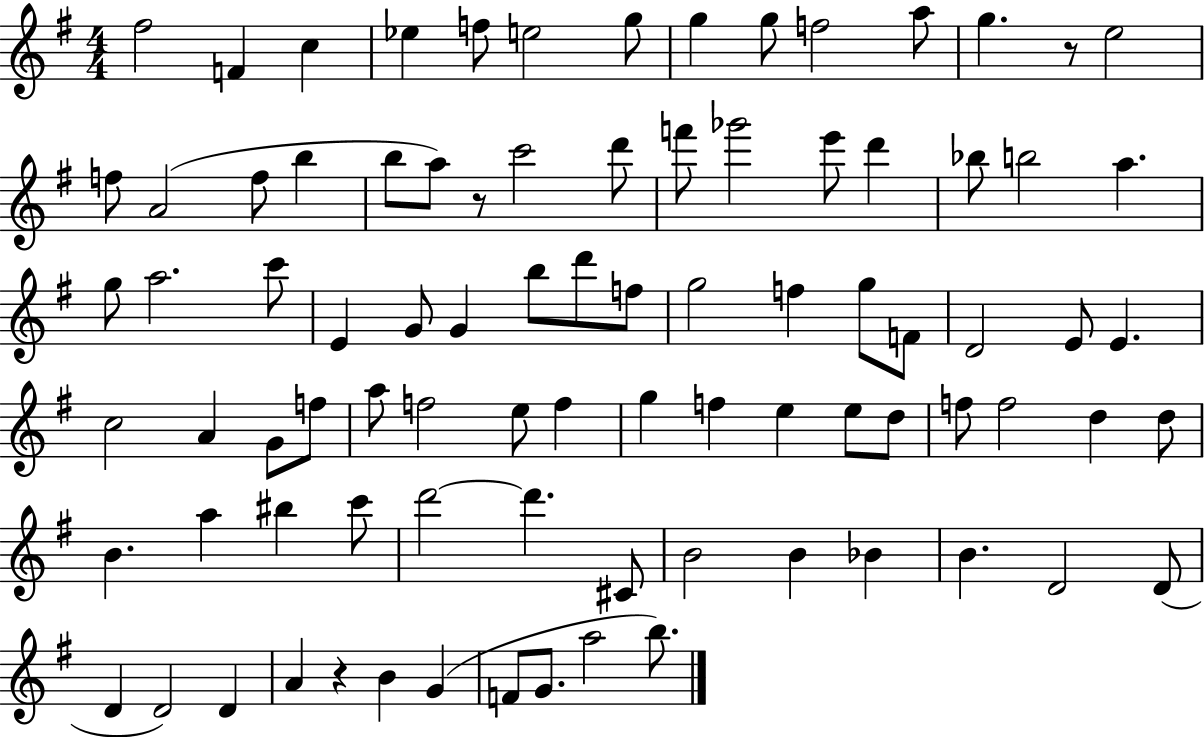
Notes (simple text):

F#5/h F4/q C5/q Eb5/q F5/e E5/h G5/e G5/q G5/e F5/h A5/e G5/q. R/e E5/h F5/e A4/h F5/e B5/q B5/e A5/e R/e C6/h D6/e F6/e Gb6/h E6/e D6/q Bb5/e B5/h A5/q. G5/e A5/h. C6/e E4/q G4/e G4/q B5/e D6/e F5/e G5/h F5/q G5/e F4/e D4/h E4/e E4/q. C5/h A4/q G4/e F5/e A5/e F5/h E5/e F5/q G5/q F5/q E5/q E5/e D5/e F5/e F5/h D5/q D5/e B4/q. A5/q B#5/q C6/e D6/h D6/q. C#4/e B4/h B4/q Bb4/q B4/q. D4/h D4/e D4/q D4/h D4/q A4/q R/q B4/q G4/q F4/e G4/e. A5/h B5/e.